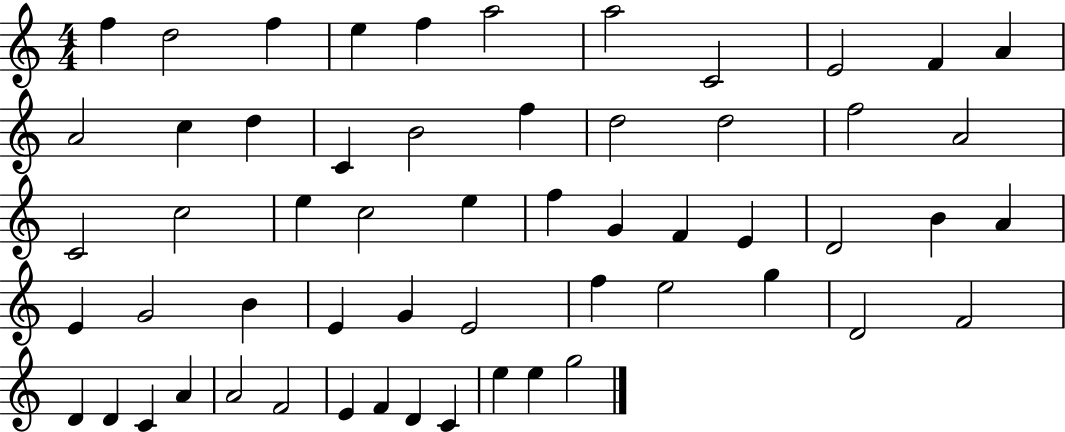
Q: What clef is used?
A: treble